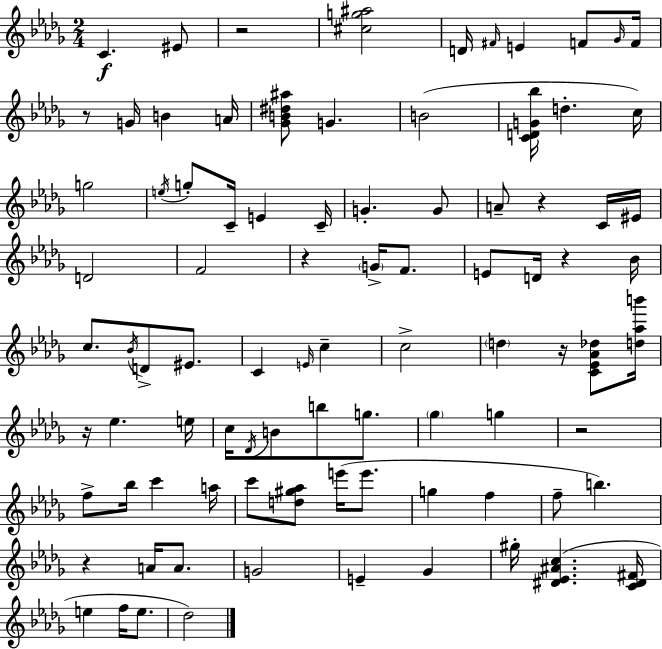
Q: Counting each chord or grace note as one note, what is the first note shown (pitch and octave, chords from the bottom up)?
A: C4